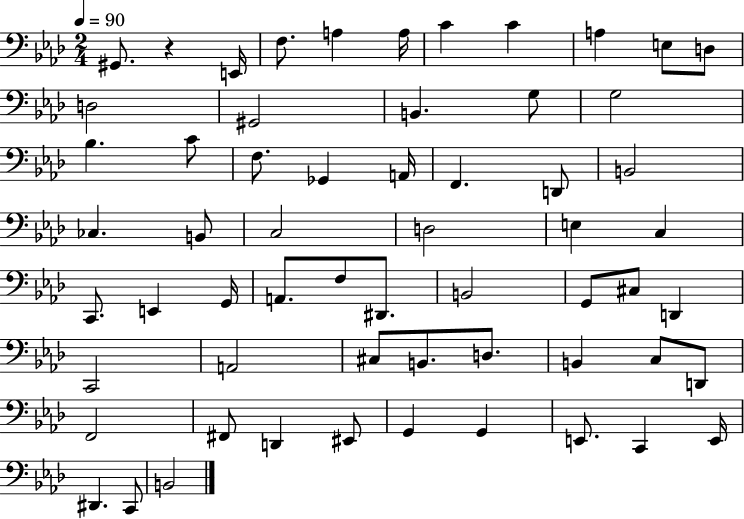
{
  \clef bass
  \numericTimeSignature
  \time 2/4
  \key aes \major
  \tempo 4 = 90
  gis,8. r4 e,16 | f8. a4 a16 | c'4 c'4 | a4 e8 d8 | \break d2 | gis,2 | b,4. g8 | g2 | \break bes4. c'8 | f8. ges,4 a,16 | f,4. d,8 | b,2 | \break ces4. b,8 | c2 | d2 | e4 c4 | \break c,8. e,4 g,16 | a,8. f8 dis,8. | b,2 | g,8 cis8 d,4 | \break c,2 | a,2 | cis8 b,8. d8. | b,4 c8 d,8 | \break f,2 | fis,8 d,4 eis,8 | g,4 g,4 | e,8. c,4 e,16 | \break dis,4. c,8 | b,2 | \bar "|."
}